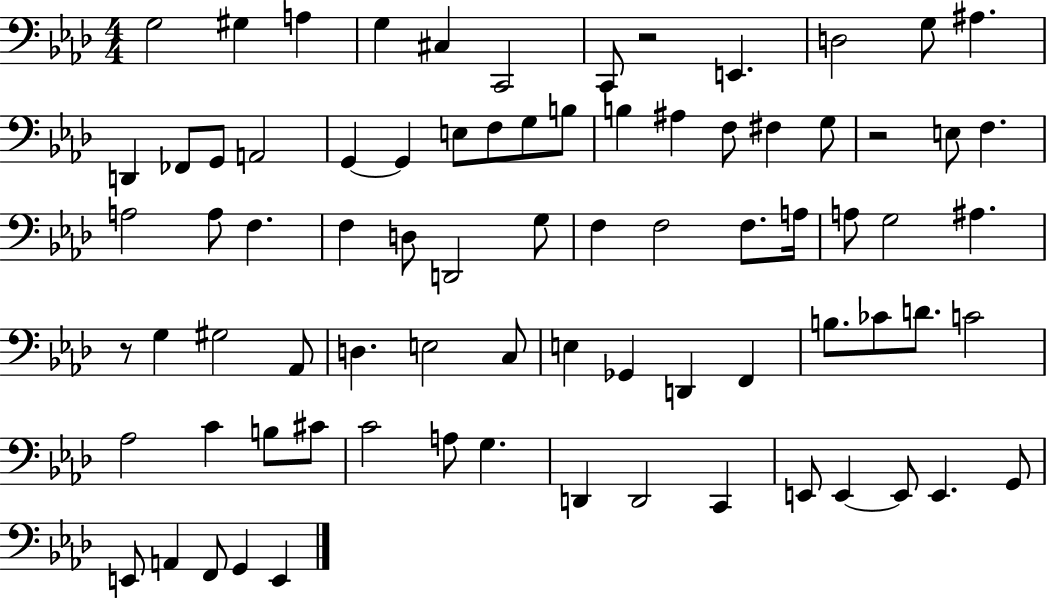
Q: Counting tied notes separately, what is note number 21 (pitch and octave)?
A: B3